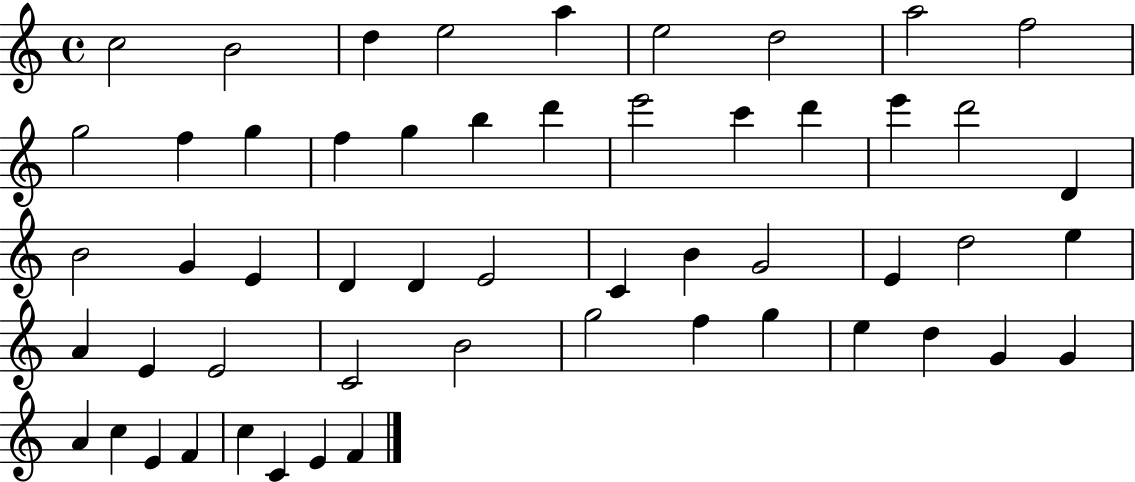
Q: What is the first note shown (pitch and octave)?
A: C5